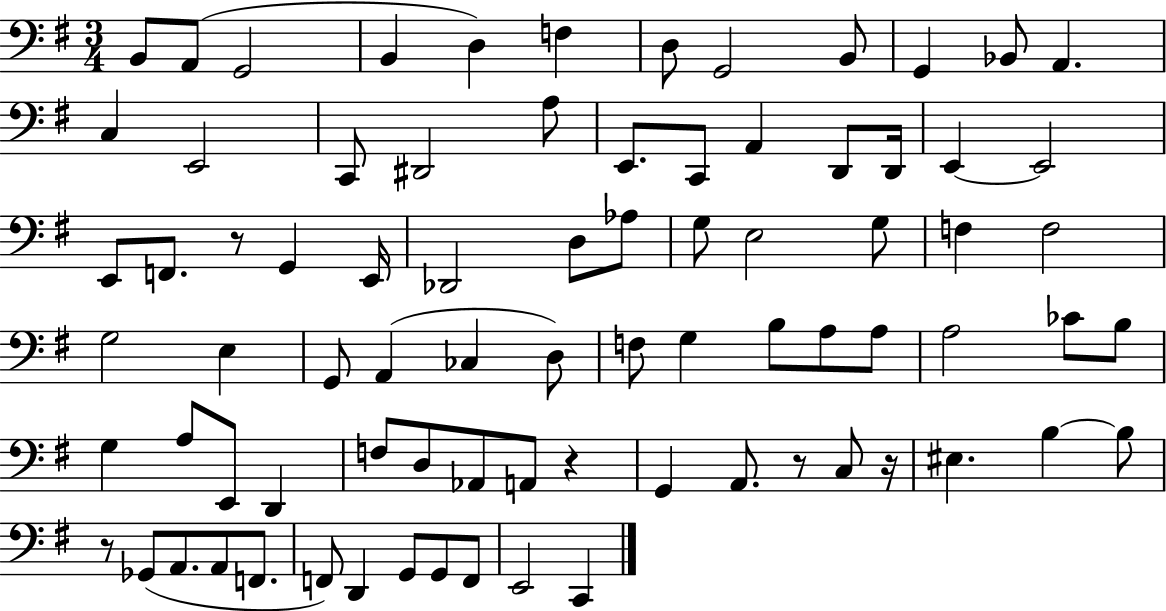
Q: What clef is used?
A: bass